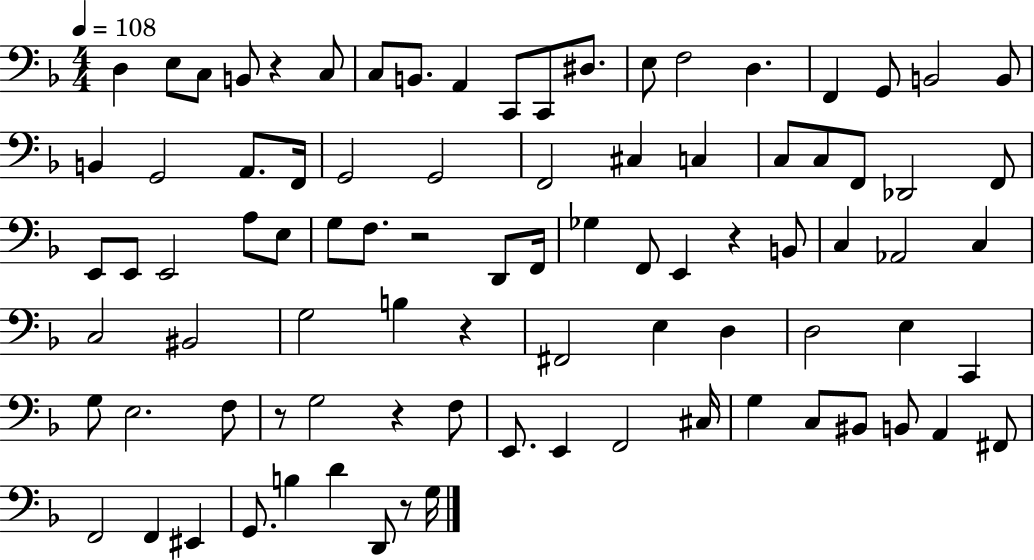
{
  \clef bass
  \numericTimeSignature
  \time 4/4
  \key f \major
  \tempo 4 = 108
  d4 e8 c8 b,8 r4 c8 | c8 b,8. a,4 c,8 c,8 dis8. | e8 f2 d4. | f,4 g,8 b,2 b,8 | \break b,4 g,2 a,8. f,16 | g,2 g,2 | f,2 cis4 c4 | c8 c8 f,8 des,2 f,8 | \break e,8 e,8 e,2 a8 e8 | g8 f8. r2 d,8 f,16 | ges4 f,8 e,4 r4 b,8 | c4 aes,2 c4 | \break c2 bis,2 | g2 b4 r4 | fis,2 e4 d4 | d2 e4 c,4 | \break g8 e2. f8 | r8 g2 r4 f8 | e,8. e,4 f,2 cis16 | g4 c8 bis,8 b,8 a,4 fis,8 | \break f,2 f,4 eis,4 | g,8. b4 d'4 d,8 r8 g16 | \bar "|."
}